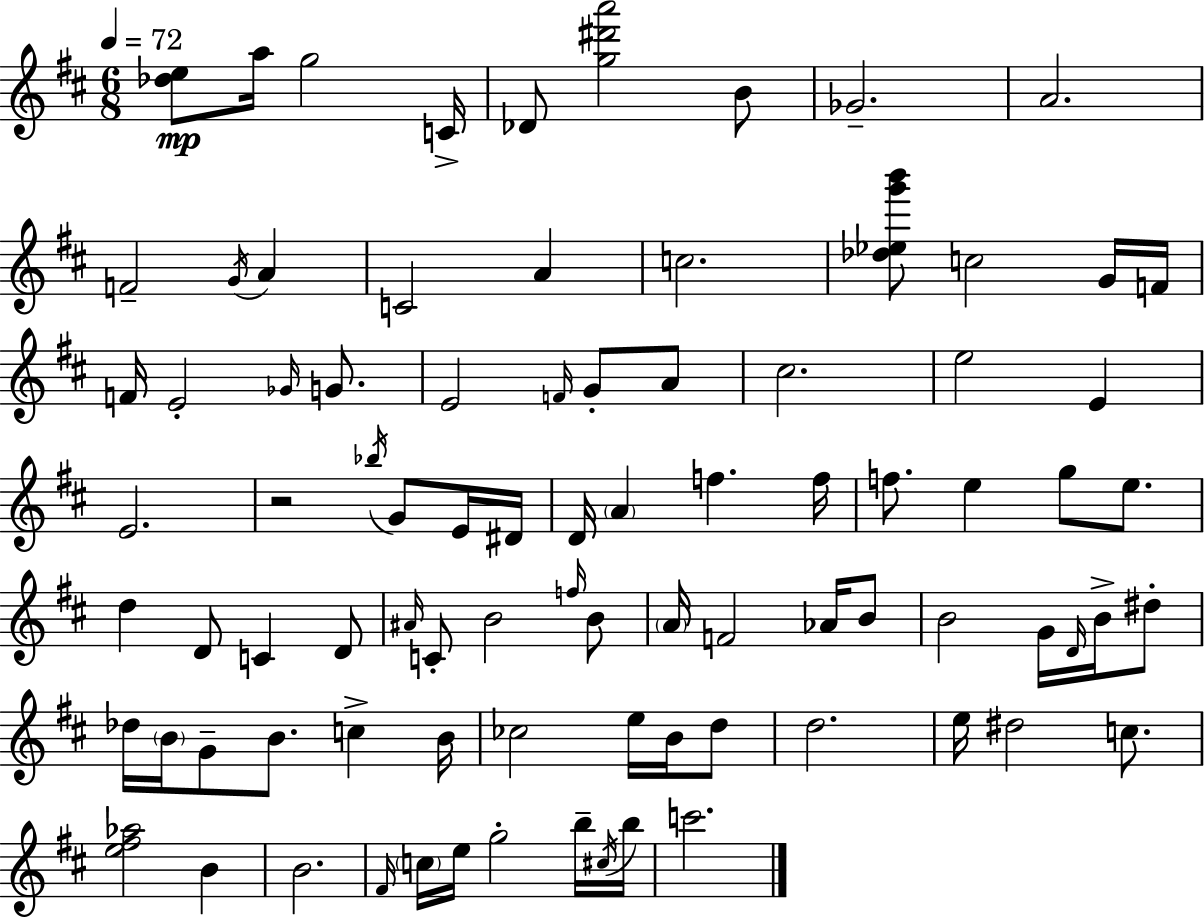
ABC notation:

X:1
T:
M:6/8
L:1/8
Q:1/4=72
K:D
!mp![_de] a/2 g4 !accent!=C/2 | _D [g^d'a']4 B | !tenuto!_G6 | A6 |
!tenuto!=F4 {/G/2} A2 | =C4 A2 | =c6 | [_d_eg'b'] =c4 G/2 =F/2 |
=F/2 .E4 {_G/2} =G3/2 | E4 {=F/2} .G A | c6 | e4 E2 |
E6 | z4 {/_b/2} G E/2 ^D/2 | D/2 A2 =f3 =f/2 | =f3/2 e2 g e3/2 |
d2 D =C2 D | {^A/2} .=C B4 {=f/2} B | A/2 =F4 _A/2 B | B4 G/2 {D/2} !accent!B/2 .^d |
_d/2 B/2 !tenuto!G B3/2 !accent!=c2 B/2 | _c4 e/2 B/2 d | d6 | e/2 ^d4 =c3/2 |
[ef_a]4 B2 | B6 | {F/2} =c/2 e/2 .g4 !tenuto!b/2 {/^c/2} b/2 | =c'6 |]